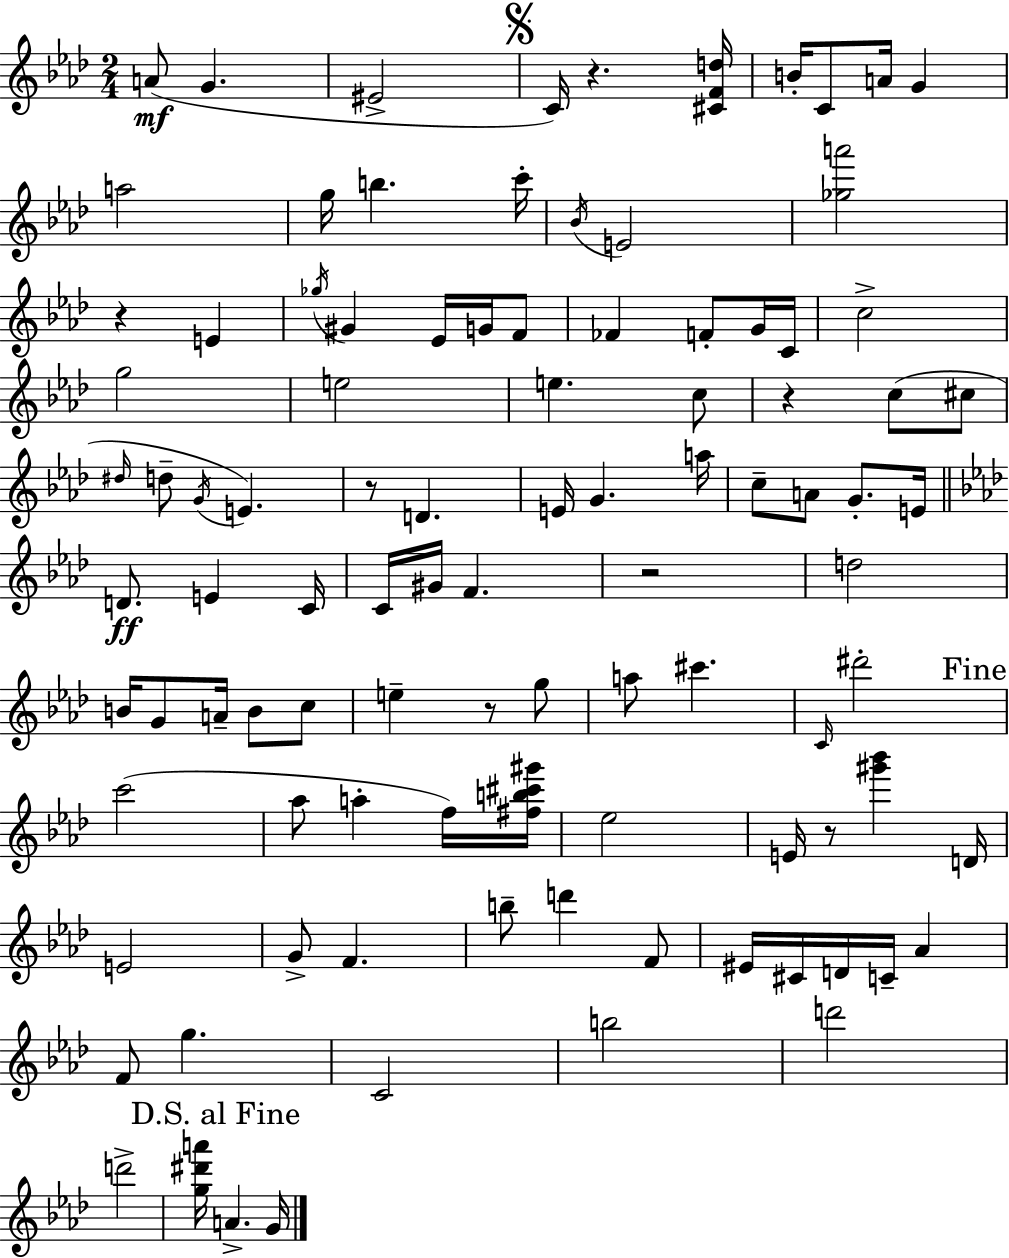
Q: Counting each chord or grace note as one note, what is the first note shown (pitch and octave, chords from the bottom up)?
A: A4